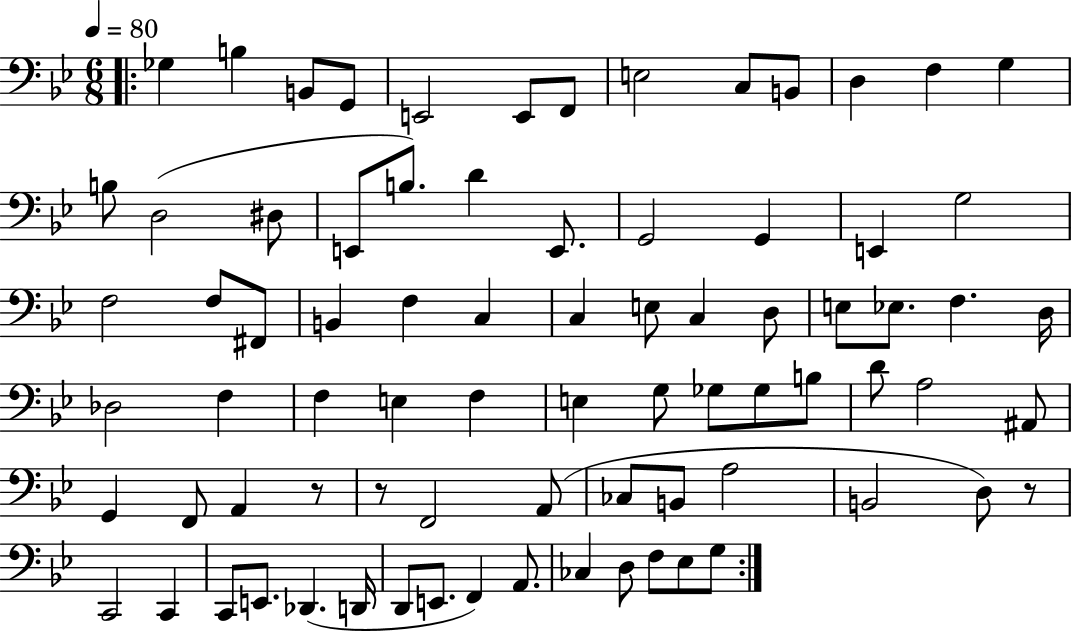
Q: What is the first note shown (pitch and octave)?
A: Gb3